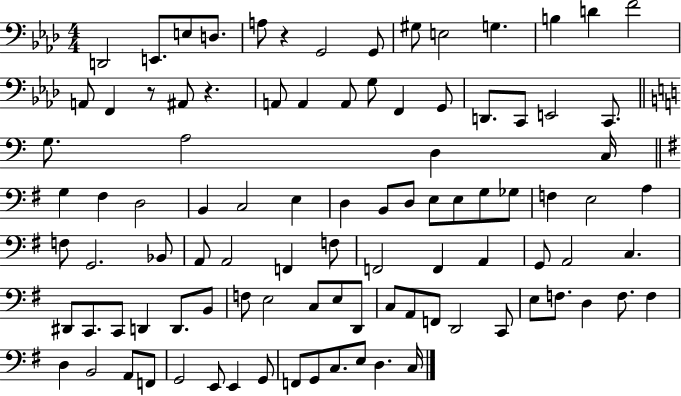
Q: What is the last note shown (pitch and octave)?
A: C3